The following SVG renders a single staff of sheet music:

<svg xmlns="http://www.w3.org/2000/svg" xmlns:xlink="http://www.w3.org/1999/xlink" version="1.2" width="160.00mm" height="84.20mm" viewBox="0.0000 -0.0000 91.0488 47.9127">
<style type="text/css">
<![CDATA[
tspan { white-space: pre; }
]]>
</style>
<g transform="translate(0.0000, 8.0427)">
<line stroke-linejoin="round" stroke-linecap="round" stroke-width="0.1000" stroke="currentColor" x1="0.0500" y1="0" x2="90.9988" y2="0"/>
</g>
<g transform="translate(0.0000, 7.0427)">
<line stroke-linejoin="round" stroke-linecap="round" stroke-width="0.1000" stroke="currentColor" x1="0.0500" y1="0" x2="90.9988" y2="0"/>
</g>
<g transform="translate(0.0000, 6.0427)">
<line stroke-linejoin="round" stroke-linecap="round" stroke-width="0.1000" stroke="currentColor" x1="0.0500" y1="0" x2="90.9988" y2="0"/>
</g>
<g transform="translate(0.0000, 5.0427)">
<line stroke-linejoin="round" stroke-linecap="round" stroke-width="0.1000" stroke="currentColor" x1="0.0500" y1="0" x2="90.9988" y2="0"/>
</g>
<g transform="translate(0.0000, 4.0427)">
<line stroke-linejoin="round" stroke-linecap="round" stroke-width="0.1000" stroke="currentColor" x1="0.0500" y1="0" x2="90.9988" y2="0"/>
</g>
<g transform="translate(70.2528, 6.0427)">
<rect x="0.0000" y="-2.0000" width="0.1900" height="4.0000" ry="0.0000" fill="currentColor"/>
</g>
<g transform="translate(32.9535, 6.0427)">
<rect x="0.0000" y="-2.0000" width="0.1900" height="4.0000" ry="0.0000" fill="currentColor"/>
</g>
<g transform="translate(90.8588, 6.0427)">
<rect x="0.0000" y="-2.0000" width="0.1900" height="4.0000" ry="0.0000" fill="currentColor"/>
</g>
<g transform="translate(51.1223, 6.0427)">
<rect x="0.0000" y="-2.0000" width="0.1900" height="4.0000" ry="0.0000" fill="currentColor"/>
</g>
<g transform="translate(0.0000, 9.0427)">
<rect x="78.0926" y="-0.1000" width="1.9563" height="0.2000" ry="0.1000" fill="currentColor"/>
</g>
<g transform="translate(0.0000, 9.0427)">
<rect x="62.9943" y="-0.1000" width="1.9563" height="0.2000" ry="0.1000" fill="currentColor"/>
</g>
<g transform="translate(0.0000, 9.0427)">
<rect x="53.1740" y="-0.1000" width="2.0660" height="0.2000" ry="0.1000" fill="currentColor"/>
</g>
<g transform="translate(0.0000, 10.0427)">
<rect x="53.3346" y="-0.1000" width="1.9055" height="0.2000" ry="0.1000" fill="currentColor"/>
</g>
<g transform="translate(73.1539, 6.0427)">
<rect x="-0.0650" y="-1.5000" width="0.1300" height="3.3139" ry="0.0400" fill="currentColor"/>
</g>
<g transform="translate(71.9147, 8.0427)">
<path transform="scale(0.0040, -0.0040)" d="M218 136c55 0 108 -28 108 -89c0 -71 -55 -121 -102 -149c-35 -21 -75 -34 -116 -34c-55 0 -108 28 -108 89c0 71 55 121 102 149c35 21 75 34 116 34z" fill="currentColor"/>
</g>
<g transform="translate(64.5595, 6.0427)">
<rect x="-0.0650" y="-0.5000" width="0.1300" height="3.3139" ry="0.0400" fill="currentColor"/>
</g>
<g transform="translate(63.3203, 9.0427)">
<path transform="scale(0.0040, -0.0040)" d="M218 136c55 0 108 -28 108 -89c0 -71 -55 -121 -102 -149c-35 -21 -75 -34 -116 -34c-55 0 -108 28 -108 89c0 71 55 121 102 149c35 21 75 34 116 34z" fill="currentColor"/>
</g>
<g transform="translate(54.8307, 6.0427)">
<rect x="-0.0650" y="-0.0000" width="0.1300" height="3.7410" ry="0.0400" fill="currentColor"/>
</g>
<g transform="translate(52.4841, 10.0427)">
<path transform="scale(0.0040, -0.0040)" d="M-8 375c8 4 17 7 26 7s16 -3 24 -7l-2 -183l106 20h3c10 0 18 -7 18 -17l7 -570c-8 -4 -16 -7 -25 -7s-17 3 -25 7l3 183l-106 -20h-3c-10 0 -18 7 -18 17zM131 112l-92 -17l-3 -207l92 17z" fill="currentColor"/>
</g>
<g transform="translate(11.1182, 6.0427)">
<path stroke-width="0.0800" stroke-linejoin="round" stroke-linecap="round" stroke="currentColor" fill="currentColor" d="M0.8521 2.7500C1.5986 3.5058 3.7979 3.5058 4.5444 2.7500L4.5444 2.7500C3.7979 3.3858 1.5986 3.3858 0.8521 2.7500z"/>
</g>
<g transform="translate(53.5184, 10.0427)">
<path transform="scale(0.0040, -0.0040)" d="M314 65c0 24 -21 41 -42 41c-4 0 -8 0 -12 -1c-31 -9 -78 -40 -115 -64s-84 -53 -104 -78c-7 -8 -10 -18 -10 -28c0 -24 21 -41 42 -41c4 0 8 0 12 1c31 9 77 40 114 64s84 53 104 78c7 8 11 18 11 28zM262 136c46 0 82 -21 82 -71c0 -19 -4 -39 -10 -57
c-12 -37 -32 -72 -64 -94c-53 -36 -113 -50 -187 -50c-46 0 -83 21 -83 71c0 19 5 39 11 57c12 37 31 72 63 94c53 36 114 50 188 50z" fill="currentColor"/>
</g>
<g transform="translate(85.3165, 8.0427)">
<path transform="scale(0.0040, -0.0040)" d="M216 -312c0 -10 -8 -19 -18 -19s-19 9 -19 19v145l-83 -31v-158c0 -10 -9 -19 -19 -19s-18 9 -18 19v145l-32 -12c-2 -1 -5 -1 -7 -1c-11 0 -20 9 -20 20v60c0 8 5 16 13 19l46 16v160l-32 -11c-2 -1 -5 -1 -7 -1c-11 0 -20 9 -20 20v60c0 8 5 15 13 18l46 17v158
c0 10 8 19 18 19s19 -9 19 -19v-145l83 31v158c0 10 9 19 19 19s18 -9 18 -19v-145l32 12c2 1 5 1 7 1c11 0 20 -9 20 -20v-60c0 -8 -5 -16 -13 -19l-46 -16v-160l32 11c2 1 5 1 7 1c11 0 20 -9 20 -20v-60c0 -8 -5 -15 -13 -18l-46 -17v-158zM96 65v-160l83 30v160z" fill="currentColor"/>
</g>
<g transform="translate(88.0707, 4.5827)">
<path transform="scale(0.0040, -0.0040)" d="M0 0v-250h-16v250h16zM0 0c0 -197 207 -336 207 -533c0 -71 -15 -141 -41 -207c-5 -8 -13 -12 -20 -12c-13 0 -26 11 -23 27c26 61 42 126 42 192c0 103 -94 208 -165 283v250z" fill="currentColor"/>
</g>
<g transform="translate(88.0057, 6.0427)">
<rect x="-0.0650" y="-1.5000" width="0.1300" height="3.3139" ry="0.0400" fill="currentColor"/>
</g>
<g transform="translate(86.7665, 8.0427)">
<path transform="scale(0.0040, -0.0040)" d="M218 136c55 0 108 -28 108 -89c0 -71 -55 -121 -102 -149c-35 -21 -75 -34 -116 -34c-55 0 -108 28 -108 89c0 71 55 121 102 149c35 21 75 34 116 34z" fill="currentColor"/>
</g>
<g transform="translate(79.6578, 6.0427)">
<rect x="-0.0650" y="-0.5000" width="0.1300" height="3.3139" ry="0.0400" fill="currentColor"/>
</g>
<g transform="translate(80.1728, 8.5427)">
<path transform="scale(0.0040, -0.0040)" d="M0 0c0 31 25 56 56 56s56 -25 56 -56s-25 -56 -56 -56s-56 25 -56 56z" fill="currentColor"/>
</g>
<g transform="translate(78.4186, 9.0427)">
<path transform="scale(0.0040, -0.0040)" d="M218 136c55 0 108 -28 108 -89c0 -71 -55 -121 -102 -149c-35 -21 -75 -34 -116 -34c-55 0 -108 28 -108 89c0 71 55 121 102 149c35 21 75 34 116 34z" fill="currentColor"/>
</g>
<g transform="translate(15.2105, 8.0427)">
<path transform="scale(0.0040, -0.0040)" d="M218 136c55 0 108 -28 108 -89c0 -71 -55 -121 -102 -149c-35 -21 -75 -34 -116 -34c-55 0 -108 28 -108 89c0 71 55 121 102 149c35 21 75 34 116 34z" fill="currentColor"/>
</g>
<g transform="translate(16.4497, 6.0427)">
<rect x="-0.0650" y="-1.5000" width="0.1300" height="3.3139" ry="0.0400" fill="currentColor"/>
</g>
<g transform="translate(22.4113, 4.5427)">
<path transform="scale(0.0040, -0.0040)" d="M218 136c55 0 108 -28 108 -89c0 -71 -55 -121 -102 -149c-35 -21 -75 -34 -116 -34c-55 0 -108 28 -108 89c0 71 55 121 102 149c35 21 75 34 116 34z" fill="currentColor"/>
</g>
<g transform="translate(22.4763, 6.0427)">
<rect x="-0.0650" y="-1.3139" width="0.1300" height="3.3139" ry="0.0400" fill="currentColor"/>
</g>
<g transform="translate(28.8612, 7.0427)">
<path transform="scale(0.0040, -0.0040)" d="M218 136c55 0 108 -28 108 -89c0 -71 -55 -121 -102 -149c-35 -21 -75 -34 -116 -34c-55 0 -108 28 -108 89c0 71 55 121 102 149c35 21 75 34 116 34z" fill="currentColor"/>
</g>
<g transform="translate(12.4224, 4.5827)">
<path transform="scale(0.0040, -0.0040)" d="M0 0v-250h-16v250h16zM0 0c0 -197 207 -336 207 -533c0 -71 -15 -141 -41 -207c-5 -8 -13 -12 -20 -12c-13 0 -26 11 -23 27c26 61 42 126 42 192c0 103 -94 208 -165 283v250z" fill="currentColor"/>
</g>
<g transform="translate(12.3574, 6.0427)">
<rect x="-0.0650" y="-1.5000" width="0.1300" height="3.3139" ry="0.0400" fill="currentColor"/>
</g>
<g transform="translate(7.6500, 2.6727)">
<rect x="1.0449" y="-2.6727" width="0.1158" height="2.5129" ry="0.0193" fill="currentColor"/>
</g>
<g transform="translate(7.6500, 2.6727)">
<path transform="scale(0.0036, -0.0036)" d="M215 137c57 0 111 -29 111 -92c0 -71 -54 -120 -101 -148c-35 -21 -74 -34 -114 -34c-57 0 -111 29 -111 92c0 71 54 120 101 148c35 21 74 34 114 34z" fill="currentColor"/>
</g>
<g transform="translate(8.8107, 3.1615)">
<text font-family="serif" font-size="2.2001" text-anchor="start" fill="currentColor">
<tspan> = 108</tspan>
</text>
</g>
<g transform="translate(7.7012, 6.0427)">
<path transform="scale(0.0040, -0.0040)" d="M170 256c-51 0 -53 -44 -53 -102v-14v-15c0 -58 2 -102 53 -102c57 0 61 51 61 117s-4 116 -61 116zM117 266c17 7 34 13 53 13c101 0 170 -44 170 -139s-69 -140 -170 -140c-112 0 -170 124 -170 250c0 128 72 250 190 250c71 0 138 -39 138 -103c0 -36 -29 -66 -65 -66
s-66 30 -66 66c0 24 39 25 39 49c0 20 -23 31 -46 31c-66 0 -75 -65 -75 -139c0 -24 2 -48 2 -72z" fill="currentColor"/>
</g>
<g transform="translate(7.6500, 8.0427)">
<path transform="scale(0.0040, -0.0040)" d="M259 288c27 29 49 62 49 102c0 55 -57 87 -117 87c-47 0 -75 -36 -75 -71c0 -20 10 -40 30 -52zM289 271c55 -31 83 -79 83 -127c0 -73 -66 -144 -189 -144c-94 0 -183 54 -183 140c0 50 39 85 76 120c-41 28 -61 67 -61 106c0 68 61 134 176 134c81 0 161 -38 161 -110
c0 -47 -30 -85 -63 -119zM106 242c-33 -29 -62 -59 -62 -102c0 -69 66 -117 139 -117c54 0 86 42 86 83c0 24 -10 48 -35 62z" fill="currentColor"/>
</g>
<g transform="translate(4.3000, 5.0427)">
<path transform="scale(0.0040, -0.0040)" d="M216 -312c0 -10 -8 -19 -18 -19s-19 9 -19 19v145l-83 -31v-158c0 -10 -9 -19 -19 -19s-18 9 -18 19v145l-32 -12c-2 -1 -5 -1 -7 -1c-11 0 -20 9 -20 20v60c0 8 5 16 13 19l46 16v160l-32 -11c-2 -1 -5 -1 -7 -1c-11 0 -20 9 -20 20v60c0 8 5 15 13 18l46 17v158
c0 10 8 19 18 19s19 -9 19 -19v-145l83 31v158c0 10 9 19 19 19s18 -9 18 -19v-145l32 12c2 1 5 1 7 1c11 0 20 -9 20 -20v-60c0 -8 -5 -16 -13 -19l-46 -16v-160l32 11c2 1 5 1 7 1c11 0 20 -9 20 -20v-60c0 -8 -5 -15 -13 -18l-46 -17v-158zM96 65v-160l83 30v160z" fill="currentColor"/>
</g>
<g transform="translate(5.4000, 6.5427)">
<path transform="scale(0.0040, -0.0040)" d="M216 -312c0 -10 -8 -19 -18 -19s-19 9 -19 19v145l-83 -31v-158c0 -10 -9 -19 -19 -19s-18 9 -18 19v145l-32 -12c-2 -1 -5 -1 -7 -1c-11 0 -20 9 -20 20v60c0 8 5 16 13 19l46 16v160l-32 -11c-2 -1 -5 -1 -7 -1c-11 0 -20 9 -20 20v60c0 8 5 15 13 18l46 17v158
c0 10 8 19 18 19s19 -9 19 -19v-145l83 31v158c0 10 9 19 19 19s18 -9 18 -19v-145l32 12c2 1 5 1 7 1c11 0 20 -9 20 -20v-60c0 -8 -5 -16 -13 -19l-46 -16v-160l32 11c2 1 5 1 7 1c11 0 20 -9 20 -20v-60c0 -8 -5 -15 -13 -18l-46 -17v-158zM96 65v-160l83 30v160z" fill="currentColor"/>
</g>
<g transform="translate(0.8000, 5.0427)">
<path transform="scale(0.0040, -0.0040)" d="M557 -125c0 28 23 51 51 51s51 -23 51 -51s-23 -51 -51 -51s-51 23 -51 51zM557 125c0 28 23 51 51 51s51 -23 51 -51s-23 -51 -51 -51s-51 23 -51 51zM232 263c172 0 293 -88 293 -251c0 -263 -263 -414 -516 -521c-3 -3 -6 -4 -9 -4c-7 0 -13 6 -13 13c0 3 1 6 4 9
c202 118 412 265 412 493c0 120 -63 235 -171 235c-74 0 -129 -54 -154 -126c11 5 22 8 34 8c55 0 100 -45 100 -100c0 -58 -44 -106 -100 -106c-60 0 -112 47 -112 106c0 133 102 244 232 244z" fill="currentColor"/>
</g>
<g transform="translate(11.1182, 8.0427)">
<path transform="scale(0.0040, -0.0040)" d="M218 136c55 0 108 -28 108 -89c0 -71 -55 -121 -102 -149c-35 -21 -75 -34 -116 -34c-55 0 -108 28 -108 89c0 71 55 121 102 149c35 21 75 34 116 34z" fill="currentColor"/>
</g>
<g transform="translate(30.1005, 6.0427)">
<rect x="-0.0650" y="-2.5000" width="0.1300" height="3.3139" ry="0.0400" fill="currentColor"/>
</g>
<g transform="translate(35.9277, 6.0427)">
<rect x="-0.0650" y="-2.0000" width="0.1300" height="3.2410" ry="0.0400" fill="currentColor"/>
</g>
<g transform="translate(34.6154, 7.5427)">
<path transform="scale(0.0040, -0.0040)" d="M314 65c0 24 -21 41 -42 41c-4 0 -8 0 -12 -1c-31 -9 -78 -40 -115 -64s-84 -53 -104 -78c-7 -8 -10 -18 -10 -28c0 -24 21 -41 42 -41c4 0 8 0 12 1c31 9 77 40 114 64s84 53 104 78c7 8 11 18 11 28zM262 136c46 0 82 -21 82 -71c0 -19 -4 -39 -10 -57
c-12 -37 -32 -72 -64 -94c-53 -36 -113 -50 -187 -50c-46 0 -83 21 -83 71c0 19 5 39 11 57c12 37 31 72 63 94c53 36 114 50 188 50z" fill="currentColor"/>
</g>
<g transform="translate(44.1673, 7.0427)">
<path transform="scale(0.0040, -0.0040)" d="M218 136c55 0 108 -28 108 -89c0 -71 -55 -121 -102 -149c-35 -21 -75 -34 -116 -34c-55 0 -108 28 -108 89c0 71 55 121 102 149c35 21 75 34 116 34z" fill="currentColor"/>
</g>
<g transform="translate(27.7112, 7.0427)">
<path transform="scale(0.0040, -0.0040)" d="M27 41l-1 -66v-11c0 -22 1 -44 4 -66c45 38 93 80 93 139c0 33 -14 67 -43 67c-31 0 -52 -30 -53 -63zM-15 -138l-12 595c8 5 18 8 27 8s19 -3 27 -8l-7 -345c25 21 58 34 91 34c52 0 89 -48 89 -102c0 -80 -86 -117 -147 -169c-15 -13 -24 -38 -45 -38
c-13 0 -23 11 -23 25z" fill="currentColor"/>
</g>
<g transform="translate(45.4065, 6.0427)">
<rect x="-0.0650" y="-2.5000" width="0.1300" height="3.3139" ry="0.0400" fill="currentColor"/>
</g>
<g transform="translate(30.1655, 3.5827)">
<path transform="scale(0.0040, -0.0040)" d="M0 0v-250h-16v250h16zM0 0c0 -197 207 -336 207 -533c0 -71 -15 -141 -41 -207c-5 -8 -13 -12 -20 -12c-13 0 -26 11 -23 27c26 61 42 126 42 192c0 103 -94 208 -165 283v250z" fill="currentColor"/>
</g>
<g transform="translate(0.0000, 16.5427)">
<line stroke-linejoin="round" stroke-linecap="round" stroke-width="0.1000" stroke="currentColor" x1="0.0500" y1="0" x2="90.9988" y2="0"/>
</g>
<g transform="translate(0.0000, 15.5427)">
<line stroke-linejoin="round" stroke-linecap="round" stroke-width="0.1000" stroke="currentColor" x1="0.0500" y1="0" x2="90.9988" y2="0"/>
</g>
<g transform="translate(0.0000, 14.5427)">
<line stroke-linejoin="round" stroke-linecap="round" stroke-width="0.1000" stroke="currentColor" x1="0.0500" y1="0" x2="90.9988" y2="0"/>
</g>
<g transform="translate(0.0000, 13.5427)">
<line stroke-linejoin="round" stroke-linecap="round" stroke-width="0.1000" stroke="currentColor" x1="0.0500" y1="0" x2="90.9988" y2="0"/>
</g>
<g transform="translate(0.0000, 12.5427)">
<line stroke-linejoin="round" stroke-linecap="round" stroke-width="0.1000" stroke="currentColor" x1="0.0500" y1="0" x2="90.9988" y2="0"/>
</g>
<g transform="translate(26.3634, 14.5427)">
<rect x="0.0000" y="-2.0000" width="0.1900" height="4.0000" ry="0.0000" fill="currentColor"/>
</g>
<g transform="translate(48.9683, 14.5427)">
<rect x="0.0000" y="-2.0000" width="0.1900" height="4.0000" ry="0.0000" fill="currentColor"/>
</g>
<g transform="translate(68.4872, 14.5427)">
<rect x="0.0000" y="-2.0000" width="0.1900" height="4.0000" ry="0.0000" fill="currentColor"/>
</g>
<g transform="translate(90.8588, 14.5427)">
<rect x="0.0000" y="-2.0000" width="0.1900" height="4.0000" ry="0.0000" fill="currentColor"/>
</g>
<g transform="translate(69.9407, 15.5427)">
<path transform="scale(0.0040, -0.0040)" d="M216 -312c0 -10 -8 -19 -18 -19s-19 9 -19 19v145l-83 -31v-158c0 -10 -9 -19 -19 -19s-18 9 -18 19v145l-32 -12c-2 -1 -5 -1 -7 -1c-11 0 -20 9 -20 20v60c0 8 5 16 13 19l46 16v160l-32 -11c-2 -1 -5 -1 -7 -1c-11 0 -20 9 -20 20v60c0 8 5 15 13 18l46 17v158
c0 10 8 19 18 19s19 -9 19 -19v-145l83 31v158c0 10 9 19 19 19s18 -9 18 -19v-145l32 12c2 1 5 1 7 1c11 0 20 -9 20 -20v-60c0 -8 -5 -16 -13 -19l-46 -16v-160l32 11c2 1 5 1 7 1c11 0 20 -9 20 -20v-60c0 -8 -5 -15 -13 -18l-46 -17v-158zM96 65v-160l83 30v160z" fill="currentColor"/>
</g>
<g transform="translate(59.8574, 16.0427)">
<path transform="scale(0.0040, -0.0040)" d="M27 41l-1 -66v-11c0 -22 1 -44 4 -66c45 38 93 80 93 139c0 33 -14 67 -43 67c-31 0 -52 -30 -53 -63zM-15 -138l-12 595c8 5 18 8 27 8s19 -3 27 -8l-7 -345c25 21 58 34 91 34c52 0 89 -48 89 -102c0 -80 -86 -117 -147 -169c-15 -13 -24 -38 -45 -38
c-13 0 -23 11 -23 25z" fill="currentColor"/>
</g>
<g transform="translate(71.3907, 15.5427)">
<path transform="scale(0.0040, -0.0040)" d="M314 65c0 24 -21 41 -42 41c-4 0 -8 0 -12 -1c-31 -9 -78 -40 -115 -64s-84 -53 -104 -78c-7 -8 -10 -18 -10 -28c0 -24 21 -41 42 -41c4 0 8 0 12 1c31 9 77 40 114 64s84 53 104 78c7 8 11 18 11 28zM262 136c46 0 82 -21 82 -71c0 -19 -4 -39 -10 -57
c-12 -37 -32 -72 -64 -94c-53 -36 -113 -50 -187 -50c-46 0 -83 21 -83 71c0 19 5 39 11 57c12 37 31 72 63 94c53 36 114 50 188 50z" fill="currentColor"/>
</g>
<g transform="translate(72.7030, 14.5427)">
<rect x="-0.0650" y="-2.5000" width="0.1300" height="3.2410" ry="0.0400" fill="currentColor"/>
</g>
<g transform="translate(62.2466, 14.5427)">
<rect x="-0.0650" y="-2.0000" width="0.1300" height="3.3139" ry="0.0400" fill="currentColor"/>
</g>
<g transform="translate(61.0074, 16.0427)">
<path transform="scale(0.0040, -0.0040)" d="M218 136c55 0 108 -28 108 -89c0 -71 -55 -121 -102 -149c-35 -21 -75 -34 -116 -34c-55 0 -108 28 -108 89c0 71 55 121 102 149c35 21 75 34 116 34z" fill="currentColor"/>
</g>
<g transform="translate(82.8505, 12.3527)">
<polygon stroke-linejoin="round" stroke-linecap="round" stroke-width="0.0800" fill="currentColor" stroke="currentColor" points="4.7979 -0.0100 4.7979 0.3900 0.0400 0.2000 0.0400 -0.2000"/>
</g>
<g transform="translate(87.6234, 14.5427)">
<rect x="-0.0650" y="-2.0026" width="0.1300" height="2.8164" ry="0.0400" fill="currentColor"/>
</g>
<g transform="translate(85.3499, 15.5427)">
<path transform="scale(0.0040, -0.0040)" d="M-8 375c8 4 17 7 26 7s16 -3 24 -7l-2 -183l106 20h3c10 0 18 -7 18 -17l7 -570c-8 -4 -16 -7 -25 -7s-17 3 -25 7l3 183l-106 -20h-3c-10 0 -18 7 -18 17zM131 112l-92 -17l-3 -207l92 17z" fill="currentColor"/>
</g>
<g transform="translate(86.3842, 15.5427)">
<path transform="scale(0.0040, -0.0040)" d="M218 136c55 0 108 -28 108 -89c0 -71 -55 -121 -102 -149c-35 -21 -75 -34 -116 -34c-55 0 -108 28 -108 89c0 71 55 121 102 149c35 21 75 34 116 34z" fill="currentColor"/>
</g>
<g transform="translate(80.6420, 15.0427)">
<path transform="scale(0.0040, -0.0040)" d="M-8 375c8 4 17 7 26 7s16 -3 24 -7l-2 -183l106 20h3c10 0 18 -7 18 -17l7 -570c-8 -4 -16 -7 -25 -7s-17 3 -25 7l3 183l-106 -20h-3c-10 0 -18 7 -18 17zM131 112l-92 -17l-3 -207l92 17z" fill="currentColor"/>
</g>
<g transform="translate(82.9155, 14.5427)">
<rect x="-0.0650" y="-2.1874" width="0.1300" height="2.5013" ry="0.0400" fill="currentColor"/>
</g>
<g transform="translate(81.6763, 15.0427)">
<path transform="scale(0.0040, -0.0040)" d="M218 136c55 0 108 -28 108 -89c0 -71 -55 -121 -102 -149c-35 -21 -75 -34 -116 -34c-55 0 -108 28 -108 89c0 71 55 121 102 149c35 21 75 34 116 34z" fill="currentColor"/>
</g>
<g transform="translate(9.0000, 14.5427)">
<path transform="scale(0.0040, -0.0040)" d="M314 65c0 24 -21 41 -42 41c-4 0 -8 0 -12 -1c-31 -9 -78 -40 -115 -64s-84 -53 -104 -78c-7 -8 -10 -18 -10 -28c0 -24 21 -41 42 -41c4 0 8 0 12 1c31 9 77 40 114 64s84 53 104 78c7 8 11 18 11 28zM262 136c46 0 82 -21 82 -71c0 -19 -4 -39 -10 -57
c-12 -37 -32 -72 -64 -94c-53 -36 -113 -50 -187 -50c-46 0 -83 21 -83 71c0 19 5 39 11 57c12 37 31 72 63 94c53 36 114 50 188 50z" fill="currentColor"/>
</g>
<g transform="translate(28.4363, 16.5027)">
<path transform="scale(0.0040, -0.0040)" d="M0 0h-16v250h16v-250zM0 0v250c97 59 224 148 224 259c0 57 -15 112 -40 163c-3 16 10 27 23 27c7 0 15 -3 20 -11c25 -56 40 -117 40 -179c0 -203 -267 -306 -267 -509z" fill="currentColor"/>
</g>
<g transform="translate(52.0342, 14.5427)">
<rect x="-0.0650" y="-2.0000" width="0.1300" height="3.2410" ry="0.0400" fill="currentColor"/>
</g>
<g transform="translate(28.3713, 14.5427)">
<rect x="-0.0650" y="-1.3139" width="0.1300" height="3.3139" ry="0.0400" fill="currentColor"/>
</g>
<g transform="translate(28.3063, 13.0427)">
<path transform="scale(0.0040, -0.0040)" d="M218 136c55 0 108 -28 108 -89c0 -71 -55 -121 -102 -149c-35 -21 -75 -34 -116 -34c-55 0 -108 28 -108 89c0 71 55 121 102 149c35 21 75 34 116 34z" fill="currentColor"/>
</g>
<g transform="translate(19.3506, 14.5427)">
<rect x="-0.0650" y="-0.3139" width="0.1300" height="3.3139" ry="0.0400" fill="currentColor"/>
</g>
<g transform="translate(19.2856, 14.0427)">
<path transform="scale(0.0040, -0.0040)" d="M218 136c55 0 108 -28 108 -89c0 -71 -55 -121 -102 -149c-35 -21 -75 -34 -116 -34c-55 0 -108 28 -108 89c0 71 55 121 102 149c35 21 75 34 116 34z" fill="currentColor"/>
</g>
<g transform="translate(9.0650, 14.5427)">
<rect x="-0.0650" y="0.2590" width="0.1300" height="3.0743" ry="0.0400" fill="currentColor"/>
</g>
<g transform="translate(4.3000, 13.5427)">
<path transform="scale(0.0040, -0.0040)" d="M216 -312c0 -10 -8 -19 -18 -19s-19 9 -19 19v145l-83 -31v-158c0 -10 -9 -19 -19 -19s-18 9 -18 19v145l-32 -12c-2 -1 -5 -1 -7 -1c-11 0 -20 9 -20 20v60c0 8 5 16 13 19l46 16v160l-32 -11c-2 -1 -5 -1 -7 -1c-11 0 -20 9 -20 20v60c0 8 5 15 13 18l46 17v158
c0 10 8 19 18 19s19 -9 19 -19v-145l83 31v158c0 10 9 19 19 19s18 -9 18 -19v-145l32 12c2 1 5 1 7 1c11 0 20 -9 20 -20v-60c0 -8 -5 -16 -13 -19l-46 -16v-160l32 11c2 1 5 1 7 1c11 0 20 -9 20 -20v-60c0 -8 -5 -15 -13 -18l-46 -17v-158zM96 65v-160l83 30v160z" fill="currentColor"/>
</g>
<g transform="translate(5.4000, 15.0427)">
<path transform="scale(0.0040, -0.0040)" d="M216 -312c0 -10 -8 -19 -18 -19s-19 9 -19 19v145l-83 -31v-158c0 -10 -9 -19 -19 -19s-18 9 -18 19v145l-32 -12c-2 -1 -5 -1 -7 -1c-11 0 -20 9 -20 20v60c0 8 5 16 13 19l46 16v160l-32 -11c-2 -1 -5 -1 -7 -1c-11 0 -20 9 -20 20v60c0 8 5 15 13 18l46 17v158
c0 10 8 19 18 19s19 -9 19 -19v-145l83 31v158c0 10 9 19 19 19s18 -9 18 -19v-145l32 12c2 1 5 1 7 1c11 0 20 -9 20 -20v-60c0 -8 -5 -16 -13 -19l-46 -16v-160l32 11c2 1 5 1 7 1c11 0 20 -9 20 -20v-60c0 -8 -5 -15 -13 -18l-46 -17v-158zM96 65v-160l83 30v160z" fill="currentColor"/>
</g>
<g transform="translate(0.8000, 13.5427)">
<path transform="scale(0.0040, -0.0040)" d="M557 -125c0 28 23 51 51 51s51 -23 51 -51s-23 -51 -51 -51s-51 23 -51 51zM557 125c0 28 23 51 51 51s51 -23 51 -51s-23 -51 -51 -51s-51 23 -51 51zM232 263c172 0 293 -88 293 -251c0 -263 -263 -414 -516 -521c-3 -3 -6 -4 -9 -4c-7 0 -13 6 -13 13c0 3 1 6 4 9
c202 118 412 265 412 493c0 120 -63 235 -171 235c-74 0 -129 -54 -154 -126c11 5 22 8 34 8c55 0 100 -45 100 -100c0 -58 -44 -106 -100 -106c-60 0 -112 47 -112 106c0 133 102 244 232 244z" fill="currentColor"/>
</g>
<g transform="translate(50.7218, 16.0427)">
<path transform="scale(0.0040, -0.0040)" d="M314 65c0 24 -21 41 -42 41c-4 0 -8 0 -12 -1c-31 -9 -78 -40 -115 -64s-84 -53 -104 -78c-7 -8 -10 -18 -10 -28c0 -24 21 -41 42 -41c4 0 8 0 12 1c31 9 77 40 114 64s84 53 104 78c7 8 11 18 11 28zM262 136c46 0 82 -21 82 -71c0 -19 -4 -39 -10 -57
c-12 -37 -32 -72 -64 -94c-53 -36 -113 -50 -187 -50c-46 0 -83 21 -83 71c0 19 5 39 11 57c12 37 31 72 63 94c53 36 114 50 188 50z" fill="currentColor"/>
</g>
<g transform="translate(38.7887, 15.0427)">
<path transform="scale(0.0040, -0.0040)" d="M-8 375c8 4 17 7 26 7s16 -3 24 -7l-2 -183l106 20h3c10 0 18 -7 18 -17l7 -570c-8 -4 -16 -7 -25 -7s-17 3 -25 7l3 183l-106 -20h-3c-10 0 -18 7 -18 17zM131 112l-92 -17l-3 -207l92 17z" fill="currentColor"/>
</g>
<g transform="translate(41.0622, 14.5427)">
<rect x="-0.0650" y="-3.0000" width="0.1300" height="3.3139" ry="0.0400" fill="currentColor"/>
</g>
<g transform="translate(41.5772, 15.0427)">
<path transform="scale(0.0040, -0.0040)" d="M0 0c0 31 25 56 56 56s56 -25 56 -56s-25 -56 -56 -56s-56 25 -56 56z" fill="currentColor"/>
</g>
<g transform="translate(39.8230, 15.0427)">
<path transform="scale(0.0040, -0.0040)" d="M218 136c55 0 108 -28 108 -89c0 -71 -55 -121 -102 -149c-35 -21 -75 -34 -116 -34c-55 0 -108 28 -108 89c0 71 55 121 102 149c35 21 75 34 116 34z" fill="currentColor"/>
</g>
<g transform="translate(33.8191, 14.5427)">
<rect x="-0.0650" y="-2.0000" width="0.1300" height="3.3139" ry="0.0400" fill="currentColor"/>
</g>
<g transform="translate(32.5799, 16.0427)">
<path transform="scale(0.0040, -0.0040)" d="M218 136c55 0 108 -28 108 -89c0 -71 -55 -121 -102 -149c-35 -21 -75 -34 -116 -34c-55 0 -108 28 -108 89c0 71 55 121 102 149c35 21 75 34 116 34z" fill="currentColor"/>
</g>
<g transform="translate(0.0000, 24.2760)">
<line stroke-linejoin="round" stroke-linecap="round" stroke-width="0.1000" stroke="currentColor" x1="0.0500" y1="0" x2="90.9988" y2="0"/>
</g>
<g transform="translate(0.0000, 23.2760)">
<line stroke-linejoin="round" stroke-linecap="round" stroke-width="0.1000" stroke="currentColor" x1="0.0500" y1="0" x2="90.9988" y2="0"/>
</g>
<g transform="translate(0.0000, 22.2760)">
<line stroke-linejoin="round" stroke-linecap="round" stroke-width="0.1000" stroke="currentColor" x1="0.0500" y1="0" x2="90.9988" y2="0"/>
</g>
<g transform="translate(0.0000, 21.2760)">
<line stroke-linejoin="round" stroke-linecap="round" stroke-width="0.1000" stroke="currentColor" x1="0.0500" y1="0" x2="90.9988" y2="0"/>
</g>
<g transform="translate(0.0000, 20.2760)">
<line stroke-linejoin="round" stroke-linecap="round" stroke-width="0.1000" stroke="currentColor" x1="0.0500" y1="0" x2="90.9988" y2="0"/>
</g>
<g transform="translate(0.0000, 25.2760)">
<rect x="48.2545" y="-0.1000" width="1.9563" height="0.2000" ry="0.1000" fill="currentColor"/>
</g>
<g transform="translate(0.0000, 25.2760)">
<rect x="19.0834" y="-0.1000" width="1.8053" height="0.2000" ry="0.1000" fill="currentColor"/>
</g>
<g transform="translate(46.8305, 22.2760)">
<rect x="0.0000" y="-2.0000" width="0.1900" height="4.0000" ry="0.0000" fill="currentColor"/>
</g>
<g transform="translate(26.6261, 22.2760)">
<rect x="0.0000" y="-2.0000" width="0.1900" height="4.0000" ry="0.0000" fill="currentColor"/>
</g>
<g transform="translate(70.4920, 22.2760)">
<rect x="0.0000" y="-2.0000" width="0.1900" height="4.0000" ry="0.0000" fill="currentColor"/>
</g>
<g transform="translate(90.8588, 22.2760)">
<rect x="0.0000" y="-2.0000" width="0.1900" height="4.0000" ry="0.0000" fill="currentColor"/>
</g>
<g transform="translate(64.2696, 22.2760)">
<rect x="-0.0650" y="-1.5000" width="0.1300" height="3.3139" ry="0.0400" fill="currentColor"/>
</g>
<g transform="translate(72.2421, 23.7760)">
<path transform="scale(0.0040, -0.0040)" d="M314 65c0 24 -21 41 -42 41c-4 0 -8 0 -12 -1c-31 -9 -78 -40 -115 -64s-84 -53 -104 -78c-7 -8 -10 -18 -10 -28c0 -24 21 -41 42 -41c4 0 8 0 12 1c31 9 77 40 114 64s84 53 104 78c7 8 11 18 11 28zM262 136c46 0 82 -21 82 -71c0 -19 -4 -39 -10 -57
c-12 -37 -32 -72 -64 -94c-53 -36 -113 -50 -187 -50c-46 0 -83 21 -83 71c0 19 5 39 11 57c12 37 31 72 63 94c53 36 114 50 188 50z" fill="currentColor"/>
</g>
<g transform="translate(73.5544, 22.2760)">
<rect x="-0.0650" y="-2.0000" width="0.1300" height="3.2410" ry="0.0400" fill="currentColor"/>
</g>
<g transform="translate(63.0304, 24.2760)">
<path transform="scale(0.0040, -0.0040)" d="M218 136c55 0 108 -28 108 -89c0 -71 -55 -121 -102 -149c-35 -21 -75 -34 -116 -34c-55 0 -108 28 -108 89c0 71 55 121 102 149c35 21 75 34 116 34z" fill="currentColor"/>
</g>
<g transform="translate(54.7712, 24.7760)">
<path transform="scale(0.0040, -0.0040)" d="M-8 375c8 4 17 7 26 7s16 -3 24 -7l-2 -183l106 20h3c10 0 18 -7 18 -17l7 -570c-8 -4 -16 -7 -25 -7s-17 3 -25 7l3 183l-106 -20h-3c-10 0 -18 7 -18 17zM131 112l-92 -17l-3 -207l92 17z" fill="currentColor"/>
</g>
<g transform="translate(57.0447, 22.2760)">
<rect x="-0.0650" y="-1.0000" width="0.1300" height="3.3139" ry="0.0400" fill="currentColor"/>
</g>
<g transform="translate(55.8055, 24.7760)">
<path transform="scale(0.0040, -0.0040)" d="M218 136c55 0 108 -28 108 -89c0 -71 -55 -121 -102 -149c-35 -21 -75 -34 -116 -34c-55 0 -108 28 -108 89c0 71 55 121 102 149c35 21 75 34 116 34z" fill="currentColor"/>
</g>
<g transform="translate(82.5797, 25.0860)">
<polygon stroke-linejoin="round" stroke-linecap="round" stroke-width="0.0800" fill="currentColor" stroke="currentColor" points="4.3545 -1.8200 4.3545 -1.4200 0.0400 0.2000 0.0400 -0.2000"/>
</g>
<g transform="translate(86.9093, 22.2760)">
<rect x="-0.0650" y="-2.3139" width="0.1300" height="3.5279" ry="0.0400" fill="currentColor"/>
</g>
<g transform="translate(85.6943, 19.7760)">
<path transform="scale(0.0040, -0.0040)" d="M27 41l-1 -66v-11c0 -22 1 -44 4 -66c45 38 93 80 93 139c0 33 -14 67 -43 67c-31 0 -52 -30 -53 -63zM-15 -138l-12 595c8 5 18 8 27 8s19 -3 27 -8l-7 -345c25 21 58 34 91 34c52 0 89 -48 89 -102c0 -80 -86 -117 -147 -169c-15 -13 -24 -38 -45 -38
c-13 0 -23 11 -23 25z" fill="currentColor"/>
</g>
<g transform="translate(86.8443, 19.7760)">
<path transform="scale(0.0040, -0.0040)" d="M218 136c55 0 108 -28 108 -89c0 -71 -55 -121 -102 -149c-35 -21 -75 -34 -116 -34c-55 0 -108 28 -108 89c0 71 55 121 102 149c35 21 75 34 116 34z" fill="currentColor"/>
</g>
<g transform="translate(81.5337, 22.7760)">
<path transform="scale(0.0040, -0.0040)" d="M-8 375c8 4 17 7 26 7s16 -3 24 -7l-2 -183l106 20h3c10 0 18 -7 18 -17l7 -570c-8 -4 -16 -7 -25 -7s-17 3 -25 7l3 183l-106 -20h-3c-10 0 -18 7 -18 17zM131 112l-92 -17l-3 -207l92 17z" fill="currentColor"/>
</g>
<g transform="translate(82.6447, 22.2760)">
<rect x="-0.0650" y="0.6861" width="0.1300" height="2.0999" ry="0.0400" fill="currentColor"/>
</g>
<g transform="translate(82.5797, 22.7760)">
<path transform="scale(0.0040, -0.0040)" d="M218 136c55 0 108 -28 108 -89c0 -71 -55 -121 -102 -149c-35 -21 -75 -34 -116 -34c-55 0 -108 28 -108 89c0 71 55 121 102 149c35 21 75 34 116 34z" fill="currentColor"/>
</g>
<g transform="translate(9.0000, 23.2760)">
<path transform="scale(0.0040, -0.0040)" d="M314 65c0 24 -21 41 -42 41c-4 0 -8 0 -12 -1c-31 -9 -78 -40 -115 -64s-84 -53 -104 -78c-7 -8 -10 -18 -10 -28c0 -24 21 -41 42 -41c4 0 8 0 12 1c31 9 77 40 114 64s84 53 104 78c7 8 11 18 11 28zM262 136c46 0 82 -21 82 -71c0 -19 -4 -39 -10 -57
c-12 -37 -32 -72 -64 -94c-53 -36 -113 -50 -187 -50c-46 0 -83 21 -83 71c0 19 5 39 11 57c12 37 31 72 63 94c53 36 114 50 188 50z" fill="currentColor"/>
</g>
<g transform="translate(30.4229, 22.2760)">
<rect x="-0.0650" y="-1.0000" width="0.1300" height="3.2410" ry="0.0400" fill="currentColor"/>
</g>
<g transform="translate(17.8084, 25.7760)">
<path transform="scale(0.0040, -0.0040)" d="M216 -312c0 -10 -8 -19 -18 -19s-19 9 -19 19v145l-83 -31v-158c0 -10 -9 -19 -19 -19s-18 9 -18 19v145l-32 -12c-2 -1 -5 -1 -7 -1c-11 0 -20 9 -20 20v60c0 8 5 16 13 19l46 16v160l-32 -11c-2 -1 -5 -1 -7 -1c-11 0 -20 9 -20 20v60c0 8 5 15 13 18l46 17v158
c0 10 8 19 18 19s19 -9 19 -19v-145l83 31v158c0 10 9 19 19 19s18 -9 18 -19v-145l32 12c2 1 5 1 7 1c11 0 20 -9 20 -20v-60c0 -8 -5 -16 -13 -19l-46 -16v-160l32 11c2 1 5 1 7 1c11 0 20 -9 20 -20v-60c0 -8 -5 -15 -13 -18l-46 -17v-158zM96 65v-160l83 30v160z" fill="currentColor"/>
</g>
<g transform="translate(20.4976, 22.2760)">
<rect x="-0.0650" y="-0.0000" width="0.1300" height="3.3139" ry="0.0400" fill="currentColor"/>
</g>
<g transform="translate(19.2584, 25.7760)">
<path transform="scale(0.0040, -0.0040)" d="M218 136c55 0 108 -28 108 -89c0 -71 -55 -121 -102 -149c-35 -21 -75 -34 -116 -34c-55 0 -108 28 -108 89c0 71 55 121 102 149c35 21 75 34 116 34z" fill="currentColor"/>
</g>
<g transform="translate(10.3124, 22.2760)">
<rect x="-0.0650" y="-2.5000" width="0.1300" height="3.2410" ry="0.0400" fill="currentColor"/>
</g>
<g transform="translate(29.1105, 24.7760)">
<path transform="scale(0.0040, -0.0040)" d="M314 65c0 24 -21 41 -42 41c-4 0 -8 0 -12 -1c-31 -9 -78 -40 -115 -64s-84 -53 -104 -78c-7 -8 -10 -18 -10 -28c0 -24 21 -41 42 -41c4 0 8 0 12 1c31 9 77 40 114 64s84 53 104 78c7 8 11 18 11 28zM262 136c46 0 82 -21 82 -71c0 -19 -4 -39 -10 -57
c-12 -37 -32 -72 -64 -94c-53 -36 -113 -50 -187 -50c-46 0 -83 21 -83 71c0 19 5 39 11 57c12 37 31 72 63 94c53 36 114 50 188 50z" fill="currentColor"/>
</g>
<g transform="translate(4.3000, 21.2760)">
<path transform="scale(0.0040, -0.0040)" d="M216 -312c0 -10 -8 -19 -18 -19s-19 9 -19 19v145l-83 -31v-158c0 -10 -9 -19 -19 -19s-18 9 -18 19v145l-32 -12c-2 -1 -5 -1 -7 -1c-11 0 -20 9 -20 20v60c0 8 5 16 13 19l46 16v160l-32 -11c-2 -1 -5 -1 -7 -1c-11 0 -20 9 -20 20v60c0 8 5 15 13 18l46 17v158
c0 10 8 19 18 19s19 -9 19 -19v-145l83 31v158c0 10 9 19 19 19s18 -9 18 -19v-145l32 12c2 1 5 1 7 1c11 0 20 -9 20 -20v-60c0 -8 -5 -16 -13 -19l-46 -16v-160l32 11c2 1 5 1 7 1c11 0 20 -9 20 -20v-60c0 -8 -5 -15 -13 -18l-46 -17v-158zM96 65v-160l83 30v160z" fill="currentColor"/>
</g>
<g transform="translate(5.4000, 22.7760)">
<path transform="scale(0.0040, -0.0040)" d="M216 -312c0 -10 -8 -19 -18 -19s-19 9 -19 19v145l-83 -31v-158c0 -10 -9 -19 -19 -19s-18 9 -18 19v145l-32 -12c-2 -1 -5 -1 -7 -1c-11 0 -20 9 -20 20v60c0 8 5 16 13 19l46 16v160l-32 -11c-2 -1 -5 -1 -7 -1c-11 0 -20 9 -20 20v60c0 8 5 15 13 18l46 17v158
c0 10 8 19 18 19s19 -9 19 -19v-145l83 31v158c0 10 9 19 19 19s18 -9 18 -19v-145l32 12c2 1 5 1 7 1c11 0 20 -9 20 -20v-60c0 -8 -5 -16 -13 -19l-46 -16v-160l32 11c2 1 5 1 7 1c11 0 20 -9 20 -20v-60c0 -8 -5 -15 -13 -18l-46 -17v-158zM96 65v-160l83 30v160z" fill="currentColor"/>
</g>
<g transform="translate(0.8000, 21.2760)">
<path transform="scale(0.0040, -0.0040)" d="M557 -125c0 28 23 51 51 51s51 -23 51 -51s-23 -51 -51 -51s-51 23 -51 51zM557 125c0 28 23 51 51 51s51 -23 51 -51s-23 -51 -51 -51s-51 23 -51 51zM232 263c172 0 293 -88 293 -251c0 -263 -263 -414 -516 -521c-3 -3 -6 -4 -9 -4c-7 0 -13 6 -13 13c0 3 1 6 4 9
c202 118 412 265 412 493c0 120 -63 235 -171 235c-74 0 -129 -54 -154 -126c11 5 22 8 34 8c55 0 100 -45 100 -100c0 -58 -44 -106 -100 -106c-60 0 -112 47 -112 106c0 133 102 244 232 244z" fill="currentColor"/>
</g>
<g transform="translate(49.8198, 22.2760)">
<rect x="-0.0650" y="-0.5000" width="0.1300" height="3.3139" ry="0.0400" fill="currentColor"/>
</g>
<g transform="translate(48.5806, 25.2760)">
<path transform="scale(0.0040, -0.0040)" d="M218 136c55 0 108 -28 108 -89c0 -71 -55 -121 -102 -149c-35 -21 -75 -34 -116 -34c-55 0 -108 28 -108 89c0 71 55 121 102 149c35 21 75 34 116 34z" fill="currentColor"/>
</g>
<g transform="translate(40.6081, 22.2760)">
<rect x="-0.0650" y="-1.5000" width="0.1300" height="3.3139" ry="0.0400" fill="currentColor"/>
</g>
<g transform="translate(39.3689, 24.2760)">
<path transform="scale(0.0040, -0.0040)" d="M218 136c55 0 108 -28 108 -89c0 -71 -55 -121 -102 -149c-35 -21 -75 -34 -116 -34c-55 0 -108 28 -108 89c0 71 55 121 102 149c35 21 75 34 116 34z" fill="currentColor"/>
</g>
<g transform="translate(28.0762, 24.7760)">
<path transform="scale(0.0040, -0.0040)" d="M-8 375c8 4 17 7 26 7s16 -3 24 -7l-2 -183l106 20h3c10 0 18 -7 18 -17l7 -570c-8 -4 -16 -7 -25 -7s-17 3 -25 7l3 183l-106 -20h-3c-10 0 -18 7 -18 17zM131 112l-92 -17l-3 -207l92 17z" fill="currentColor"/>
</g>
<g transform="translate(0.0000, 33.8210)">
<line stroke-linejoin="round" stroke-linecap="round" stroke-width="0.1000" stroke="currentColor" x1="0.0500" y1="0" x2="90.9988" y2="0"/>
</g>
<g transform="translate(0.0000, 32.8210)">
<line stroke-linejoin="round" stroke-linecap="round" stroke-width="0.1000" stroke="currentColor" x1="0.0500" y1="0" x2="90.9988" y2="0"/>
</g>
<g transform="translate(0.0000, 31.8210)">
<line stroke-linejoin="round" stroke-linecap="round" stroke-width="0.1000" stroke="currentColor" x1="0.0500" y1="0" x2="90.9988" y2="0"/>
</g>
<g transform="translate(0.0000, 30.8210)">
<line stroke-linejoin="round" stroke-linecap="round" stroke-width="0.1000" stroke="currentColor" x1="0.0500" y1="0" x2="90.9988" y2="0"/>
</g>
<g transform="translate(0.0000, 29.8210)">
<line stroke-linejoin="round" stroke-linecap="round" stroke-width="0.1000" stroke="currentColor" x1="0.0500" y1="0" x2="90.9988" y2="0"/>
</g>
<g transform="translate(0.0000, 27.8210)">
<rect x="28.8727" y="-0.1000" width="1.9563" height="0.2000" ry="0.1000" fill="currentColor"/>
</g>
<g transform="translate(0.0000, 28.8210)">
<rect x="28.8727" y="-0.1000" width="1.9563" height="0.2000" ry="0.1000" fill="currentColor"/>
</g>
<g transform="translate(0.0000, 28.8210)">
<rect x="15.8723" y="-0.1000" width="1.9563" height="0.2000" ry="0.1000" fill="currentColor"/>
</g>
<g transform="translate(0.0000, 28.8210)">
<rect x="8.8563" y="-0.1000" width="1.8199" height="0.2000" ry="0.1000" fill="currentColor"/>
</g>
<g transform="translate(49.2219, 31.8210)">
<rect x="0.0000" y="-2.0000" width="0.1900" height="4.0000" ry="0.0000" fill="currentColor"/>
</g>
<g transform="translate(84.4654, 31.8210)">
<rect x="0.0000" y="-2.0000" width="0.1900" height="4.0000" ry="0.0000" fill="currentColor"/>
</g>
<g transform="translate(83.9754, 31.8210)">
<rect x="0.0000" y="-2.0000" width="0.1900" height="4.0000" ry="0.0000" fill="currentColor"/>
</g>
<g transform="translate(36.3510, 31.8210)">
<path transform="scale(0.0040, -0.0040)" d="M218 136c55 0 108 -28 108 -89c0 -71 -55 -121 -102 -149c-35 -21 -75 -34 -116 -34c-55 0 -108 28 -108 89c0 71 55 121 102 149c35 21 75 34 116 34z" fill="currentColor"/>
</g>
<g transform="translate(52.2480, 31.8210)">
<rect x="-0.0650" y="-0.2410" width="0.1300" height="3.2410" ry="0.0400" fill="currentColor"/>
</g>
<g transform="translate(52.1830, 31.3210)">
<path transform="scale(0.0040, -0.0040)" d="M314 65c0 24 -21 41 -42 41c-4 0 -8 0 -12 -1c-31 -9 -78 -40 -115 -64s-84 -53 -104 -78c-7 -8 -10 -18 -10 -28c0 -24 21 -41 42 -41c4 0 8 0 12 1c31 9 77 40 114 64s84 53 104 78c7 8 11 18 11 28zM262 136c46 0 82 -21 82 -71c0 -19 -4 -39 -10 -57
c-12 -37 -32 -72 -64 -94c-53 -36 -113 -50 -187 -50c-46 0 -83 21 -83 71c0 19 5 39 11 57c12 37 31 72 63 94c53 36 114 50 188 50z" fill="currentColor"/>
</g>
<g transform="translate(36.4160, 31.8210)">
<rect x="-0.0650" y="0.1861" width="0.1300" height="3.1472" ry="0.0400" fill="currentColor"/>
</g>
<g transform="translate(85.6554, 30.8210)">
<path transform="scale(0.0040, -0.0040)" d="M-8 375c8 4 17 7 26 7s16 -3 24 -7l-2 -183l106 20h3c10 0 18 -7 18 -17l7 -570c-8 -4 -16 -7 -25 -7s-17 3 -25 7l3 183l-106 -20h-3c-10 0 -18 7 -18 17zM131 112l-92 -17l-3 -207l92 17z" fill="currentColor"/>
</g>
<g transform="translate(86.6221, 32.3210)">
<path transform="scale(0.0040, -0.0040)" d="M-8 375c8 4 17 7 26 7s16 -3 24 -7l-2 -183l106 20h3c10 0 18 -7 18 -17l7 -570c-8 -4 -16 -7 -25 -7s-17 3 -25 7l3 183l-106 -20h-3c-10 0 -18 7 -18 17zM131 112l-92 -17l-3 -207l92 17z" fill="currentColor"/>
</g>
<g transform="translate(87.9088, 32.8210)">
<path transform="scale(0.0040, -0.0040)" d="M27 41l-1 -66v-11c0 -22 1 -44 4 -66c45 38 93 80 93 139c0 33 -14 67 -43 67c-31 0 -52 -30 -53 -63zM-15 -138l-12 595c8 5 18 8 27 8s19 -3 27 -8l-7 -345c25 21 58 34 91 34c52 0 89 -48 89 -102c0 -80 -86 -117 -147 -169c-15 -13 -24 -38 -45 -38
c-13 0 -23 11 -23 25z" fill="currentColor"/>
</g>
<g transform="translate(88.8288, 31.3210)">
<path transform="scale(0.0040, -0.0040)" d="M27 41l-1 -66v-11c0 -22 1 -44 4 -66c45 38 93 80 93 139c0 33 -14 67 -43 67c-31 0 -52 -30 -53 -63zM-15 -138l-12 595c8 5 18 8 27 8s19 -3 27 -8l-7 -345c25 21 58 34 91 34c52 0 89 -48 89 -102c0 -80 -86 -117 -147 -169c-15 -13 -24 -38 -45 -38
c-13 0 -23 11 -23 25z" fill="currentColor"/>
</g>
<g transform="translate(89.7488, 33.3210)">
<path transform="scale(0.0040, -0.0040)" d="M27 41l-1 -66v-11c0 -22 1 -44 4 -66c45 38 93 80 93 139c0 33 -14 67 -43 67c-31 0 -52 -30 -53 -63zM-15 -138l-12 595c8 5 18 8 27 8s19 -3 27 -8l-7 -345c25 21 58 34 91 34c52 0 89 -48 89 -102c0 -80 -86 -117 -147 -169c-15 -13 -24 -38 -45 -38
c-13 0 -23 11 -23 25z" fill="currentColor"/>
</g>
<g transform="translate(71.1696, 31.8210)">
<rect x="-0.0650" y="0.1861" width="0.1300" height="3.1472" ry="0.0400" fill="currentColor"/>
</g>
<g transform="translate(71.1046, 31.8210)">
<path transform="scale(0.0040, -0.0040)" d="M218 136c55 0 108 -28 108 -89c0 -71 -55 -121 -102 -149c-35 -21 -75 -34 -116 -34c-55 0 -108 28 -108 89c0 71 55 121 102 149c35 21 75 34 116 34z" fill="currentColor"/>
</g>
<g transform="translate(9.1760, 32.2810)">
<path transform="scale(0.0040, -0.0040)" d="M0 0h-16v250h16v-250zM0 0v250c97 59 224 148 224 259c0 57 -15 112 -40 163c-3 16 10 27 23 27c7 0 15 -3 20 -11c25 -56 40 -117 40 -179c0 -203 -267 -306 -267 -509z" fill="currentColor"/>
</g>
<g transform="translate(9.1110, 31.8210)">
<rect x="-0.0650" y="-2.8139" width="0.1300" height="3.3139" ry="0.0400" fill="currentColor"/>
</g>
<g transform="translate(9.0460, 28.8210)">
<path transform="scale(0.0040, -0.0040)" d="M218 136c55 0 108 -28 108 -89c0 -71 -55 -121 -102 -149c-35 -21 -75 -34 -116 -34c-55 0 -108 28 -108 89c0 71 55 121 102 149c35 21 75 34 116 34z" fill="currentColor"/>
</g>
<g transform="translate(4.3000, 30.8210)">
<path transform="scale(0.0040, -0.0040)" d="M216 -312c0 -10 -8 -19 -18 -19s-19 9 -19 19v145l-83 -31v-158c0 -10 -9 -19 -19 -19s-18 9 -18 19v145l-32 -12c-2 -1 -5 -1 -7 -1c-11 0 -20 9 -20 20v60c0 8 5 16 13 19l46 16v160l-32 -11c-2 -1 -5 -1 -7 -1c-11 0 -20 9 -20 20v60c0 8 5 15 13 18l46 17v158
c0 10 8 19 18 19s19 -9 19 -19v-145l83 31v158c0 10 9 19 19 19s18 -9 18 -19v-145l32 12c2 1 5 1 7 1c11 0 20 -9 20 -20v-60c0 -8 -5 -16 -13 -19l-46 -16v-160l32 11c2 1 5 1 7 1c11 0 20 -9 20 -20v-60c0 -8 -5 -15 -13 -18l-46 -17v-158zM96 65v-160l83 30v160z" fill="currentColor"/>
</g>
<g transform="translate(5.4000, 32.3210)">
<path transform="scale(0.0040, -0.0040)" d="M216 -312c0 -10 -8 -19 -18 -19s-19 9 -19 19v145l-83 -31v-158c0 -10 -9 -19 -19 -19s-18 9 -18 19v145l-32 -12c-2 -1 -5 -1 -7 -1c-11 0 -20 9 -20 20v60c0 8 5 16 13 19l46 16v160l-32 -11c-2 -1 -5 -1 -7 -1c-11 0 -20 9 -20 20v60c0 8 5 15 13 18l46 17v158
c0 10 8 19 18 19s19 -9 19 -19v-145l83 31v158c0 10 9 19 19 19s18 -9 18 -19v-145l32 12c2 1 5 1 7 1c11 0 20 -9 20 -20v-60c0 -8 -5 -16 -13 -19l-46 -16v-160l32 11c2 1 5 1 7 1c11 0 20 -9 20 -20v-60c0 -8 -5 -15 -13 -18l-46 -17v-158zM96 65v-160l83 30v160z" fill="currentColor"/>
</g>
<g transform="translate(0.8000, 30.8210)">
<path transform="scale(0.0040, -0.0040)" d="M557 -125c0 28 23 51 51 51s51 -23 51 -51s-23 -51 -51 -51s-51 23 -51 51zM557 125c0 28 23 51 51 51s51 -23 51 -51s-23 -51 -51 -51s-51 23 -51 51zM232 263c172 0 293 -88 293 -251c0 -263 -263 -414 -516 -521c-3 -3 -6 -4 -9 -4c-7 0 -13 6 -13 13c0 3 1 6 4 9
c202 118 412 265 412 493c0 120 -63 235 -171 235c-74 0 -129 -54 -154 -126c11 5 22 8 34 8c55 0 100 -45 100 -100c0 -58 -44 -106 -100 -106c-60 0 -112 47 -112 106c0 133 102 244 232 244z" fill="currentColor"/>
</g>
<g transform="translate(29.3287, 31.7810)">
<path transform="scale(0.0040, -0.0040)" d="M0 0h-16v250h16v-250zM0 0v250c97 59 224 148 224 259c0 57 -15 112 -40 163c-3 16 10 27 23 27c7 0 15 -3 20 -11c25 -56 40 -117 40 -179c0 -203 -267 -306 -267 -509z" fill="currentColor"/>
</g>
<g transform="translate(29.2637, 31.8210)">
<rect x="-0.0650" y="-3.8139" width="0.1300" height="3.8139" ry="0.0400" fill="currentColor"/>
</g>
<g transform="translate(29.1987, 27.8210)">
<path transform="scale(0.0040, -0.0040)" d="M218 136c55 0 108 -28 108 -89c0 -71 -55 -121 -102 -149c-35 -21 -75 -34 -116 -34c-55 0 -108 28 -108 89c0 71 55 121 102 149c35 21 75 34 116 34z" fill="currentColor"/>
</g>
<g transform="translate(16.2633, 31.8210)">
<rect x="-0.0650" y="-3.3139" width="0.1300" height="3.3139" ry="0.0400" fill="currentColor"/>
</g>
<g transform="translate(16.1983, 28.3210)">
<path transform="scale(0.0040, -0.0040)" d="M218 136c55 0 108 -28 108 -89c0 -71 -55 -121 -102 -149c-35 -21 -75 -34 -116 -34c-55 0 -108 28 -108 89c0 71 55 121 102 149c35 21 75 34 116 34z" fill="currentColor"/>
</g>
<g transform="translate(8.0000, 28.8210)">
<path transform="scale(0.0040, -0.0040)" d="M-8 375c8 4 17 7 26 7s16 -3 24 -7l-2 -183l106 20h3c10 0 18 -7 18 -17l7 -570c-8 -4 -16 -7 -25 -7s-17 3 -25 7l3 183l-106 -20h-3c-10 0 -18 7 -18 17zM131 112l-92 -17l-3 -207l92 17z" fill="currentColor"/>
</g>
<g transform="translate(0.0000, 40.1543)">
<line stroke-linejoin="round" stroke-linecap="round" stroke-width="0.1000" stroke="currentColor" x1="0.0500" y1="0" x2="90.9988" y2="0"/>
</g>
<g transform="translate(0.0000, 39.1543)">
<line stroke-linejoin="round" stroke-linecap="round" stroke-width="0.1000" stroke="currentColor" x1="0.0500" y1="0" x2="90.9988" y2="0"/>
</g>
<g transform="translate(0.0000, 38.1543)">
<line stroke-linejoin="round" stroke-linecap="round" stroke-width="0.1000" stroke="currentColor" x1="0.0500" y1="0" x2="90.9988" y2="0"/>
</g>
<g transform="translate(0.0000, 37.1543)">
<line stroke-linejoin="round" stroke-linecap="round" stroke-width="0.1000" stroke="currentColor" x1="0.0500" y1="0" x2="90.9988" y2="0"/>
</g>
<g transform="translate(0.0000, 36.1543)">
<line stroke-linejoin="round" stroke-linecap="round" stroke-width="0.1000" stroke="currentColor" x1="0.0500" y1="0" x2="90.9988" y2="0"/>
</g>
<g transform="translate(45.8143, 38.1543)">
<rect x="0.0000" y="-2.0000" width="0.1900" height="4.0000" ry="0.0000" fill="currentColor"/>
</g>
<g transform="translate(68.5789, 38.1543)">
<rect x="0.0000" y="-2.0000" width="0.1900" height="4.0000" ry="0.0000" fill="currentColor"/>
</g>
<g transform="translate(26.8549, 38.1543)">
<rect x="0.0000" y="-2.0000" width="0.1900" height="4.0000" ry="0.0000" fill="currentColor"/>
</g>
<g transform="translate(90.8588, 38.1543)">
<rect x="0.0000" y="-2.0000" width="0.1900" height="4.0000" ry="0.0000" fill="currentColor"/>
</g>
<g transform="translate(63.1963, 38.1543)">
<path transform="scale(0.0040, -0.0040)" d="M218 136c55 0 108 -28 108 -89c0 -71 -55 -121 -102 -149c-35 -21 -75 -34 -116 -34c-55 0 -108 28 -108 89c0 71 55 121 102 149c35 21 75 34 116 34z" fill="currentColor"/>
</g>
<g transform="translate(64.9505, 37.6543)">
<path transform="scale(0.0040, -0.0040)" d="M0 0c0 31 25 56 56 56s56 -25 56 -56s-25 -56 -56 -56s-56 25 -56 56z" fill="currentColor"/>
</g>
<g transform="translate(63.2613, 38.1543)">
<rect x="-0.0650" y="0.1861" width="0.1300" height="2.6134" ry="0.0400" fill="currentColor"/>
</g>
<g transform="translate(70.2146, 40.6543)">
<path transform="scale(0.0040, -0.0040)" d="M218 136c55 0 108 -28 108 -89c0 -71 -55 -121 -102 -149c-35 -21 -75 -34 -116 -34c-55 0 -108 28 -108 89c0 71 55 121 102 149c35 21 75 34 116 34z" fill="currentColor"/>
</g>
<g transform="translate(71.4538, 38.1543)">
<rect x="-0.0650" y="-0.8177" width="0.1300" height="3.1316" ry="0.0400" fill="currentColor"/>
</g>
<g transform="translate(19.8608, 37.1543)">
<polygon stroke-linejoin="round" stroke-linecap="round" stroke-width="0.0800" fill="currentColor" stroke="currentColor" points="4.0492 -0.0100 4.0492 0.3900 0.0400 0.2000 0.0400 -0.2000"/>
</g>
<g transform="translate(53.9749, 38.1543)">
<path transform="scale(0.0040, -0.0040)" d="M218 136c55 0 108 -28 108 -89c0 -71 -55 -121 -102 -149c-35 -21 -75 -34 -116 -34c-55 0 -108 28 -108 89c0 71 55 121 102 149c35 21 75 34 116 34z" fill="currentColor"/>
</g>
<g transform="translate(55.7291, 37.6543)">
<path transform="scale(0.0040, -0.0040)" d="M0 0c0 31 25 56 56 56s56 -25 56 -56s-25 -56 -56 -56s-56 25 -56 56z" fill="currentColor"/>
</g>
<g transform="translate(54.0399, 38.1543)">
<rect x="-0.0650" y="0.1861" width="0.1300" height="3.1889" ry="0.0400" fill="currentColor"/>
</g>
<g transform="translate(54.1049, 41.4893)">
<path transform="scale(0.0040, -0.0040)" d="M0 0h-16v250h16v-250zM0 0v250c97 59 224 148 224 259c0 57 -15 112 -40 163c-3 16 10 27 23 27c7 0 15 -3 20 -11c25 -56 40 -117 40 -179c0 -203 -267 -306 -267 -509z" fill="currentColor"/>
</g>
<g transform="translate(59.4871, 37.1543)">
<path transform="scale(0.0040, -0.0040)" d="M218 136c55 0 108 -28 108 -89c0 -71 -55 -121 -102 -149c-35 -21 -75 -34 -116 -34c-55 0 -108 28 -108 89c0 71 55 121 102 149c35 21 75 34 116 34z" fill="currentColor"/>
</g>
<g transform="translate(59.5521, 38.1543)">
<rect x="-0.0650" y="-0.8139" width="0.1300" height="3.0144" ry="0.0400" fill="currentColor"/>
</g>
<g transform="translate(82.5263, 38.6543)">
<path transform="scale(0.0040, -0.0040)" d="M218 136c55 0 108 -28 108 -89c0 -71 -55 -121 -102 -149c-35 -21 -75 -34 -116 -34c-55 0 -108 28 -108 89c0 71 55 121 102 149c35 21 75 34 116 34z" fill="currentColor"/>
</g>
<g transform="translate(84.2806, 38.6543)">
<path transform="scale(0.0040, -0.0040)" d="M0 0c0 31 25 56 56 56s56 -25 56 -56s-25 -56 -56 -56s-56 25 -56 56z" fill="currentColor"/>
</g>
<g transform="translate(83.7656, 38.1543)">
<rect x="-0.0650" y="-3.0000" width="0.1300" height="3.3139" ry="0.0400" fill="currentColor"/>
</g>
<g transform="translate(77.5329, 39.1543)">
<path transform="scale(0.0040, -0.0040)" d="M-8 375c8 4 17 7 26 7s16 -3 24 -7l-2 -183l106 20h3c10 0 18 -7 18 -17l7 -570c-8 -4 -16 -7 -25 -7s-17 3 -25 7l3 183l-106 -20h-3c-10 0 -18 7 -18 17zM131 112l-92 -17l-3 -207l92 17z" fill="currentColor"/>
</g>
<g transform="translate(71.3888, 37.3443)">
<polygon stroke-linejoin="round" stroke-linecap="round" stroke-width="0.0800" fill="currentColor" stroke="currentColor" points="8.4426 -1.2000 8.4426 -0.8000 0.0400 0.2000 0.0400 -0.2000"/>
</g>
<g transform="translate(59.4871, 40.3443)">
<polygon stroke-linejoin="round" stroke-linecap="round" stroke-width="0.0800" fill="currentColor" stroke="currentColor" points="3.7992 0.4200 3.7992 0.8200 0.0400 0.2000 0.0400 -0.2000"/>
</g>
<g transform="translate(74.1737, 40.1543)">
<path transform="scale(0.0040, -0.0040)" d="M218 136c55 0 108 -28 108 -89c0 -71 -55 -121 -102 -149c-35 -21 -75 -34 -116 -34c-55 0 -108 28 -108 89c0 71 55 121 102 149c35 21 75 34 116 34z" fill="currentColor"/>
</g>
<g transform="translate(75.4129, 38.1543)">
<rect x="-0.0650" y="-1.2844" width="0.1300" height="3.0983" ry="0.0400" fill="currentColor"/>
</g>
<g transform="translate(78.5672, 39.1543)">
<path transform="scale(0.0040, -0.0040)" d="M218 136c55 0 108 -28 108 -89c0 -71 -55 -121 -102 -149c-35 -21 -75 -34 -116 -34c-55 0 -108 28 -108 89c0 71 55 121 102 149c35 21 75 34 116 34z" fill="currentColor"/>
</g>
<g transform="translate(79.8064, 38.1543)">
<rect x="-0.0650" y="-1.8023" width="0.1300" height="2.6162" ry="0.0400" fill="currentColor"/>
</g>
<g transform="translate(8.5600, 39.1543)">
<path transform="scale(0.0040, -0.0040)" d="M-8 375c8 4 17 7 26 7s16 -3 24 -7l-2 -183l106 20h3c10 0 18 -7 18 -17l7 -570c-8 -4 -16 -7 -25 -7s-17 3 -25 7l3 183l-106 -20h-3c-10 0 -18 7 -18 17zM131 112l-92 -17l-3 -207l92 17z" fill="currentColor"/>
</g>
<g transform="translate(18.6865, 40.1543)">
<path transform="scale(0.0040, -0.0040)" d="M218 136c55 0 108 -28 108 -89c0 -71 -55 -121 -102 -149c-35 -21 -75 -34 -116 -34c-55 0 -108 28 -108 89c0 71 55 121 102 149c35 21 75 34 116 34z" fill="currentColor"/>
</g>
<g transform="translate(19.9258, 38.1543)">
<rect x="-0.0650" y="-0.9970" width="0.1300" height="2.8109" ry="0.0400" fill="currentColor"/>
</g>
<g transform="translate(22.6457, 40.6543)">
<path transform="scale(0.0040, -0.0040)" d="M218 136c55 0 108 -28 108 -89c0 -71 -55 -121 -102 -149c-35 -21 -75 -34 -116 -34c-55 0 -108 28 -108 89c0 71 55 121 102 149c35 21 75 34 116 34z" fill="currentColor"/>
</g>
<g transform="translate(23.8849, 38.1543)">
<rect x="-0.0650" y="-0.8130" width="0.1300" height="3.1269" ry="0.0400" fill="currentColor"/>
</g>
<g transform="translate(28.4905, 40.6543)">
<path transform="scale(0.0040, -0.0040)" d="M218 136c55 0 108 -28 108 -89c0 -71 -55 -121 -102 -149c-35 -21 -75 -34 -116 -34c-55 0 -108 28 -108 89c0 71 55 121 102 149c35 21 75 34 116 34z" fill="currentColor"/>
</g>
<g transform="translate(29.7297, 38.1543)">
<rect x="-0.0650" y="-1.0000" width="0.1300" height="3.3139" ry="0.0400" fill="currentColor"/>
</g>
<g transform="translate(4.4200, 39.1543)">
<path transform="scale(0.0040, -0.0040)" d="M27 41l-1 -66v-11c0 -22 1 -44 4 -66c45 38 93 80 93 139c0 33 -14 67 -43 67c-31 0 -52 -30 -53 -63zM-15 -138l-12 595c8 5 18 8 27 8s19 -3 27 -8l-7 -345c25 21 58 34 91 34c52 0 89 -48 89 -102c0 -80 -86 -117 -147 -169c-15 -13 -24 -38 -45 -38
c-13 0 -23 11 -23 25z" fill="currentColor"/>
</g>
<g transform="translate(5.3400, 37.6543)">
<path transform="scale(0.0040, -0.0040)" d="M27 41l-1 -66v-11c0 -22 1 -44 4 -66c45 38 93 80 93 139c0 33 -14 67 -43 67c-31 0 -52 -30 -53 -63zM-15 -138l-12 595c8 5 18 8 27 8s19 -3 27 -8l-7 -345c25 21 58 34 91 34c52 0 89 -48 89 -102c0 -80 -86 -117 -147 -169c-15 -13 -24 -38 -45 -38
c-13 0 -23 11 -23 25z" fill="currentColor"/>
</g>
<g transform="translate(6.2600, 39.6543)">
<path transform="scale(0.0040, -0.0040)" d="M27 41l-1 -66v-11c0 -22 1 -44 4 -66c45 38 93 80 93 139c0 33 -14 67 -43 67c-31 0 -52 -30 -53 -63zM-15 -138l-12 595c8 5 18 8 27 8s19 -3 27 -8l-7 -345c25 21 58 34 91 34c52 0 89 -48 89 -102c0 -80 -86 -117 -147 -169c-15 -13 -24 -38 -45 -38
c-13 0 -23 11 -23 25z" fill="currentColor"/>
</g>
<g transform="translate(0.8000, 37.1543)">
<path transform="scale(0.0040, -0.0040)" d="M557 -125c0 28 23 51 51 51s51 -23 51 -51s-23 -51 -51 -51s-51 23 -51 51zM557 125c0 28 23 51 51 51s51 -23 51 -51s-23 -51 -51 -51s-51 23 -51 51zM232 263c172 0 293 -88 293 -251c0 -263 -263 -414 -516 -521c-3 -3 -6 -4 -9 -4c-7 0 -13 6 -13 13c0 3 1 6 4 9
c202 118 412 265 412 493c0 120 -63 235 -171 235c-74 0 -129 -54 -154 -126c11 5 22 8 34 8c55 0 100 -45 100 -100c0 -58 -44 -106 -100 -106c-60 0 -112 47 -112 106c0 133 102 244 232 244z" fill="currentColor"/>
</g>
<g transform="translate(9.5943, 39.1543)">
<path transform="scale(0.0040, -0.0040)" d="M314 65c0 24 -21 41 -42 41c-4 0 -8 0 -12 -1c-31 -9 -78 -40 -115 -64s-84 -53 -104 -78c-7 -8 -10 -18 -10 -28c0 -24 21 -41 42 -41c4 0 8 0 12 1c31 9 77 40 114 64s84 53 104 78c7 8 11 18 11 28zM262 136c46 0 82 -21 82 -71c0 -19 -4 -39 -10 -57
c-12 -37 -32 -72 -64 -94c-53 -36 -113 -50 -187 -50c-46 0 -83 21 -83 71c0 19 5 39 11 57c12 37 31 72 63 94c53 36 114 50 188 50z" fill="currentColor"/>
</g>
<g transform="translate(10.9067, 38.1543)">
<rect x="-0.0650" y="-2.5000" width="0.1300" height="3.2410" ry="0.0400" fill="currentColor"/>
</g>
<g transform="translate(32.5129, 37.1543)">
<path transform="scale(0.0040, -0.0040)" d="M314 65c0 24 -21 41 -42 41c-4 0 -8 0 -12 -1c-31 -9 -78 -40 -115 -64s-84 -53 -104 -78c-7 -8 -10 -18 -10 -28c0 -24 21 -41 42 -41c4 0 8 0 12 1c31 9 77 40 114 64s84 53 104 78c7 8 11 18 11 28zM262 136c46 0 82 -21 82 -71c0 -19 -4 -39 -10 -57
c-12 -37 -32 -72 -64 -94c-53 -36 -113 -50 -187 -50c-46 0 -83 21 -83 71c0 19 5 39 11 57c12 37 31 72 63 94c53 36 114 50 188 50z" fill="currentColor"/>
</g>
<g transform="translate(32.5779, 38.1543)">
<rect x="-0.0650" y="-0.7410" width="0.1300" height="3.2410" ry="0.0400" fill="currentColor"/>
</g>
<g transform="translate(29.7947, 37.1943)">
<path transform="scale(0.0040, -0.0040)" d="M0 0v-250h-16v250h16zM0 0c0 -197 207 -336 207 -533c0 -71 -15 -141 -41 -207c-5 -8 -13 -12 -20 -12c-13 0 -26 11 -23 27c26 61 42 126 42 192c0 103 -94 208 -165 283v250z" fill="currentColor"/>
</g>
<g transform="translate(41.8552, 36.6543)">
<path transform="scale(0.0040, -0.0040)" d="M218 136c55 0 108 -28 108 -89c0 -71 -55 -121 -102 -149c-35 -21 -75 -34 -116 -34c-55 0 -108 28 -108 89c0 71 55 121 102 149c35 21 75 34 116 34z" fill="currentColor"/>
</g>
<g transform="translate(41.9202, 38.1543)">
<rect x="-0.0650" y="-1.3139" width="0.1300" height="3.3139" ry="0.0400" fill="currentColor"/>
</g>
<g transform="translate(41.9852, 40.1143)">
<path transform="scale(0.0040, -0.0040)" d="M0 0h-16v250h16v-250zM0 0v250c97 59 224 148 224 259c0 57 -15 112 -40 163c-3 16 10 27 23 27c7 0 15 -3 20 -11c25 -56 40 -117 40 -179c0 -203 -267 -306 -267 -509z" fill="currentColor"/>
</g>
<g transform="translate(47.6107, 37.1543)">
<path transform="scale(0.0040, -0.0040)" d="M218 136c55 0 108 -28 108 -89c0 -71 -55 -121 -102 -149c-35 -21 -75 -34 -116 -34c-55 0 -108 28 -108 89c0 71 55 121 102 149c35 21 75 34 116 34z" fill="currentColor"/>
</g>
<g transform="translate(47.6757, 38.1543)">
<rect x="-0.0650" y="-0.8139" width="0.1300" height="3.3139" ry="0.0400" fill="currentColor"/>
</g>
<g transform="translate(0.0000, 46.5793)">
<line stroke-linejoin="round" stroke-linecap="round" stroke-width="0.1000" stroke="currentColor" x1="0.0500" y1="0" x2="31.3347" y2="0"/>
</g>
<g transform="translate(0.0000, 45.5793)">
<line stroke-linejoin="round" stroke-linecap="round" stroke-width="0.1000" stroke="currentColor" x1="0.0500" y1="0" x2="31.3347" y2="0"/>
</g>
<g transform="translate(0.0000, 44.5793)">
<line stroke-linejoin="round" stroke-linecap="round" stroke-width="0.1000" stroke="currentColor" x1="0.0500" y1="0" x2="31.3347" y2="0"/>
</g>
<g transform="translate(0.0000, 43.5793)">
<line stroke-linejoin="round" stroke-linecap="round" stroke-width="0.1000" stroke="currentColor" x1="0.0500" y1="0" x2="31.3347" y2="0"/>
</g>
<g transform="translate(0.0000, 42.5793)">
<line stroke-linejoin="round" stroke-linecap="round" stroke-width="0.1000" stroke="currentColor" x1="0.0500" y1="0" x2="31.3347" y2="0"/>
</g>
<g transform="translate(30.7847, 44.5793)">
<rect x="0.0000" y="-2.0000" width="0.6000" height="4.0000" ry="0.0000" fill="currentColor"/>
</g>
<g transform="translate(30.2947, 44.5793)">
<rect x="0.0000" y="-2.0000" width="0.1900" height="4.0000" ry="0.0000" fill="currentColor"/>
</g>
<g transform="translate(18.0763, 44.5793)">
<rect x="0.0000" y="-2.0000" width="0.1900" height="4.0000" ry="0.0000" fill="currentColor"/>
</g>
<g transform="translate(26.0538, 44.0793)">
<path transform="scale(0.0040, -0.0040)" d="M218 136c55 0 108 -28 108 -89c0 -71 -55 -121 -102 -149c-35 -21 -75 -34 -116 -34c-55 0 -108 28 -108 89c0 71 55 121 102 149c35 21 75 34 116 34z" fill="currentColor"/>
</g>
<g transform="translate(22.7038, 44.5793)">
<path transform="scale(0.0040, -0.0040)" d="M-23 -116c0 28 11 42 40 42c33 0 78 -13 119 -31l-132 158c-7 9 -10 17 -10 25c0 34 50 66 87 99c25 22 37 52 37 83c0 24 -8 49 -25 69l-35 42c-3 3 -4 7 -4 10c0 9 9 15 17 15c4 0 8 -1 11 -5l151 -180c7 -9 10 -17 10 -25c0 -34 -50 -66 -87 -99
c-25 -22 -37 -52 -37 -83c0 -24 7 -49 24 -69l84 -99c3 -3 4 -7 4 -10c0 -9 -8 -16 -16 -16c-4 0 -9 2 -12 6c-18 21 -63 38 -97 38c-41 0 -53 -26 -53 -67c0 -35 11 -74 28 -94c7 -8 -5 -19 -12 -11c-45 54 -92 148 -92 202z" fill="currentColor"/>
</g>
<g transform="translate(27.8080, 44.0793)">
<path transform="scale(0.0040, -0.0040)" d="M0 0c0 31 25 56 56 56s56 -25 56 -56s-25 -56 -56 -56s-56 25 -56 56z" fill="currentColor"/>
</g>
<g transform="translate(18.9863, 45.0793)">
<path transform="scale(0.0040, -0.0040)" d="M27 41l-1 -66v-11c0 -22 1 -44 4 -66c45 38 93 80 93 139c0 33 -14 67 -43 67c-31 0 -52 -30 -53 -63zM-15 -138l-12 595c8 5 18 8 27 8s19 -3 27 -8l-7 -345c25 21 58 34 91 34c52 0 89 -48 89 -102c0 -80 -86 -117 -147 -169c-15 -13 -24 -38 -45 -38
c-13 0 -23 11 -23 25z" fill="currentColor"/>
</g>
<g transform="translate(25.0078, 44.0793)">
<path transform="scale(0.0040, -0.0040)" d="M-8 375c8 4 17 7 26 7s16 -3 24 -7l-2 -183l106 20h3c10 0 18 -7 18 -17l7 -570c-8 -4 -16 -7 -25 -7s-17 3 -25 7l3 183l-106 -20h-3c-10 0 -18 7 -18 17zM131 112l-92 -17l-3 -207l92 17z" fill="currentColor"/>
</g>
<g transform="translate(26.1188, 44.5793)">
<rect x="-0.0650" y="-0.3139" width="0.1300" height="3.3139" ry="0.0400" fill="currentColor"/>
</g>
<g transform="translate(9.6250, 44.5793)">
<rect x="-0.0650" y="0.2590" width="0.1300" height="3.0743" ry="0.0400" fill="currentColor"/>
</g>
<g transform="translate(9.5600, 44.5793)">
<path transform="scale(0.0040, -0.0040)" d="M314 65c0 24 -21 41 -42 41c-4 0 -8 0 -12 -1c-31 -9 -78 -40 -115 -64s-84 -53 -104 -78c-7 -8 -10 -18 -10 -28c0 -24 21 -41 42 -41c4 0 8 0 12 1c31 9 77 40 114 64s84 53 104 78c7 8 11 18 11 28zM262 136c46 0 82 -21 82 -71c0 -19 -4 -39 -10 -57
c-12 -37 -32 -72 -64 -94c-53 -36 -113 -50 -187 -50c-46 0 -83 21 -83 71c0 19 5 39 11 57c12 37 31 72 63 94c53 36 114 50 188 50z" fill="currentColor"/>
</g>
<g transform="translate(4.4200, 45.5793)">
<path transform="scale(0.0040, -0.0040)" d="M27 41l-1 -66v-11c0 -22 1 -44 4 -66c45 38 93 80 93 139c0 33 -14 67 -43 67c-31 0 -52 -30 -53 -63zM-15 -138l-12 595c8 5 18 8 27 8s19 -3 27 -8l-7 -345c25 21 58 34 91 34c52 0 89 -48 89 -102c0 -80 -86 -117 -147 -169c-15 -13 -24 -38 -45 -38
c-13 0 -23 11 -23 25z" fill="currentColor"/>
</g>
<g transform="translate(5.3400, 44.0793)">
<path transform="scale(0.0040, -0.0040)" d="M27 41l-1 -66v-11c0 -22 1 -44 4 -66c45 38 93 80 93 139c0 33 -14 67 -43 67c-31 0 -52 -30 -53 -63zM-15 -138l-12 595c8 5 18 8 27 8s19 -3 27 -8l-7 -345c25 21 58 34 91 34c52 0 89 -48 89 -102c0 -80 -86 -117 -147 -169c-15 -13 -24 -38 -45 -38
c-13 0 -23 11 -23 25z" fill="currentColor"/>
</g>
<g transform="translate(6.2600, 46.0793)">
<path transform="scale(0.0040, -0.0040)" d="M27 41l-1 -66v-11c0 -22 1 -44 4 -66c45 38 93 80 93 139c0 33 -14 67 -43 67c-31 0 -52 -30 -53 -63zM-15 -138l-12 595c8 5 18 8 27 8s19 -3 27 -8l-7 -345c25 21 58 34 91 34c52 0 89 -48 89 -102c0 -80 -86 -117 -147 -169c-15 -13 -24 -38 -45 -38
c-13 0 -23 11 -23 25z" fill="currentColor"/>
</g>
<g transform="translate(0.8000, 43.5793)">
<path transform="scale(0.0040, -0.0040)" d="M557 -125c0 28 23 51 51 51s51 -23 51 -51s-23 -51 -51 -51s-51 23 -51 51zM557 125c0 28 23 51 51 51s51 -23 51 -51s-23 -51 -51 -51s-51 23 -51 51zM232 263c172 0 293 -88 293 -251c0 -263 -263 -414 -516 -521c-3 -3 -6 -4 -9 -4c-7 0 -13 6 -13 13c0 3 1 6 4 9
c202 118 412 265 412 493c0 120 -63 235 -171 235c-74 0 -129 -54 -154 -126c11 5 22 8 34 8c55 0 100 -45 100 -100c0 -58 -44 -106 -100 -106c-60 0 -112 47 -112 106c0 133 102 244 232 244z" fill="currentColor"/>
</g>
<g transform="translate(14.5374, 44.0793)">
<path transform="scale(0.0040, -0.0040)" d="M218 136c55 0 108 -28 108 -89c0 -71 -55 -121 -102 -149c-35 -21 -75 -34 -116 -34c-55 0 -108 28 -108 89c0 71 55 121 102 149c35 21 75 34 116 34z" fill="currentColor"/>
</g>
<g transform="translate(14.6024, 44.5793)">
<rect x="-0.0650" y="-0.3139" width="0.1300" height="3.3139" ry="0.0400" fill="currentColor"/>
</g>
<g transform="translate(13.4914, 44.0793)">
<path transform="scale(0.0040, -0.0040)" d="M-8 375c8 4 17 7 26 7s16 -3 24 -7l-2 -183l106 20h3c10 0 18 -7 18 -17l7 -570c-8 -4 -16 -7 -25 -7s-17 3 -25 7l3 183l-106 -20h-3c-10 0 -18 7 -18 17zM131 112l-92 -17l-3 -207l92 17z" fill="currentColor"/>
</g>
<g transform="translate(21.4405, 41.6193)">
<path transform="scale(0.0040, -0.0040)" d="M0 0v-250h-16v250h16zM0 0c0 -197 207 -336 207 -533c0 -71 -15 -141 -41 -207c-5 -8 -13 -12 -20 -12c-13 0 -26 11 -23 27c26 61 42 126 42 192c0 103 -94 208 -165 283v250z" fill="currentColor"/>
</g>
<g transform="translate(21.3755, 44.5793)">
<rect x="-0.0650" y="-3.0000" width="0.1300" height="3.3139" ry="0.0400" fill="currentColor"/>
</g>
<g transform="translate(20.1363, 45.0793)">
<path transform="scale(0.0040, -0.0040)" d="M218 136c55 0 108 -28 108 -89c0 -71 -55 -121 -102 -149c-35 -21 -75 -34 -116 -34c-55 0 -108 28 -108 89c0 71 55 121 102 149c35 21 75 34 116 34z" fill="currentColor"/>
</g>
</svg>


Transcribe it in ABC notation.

X:1
T:
M:6/8
L:1/8
Q:1/4=108
K:D clef=bass
G,,- G,,2 G,2 _B,, | A,,4 B,,2 | =C,,4 E,,2 | G,,2 E,,3 ^G,, |
D,4 E,2 | G, A,,2 =C,3 | A,,4 _A,,2 | ^B,,4 =C, =B,, |
B,,4 ^D,,2 | =F,,4 G,,2 | E,,2 =F,,2 G,,2 | A,,4 =C, _B, |
=C D2 E D,2 | E,4 D,2 ||
K:Cm clef=bass
=B,,4 G,, F,, | F,, F,4 G, | F,2 D,3/2 F, D,3/2 | F,, G,, =B,, C,3 |
D,4 =E,2 | _C, z2 =E,3 |]